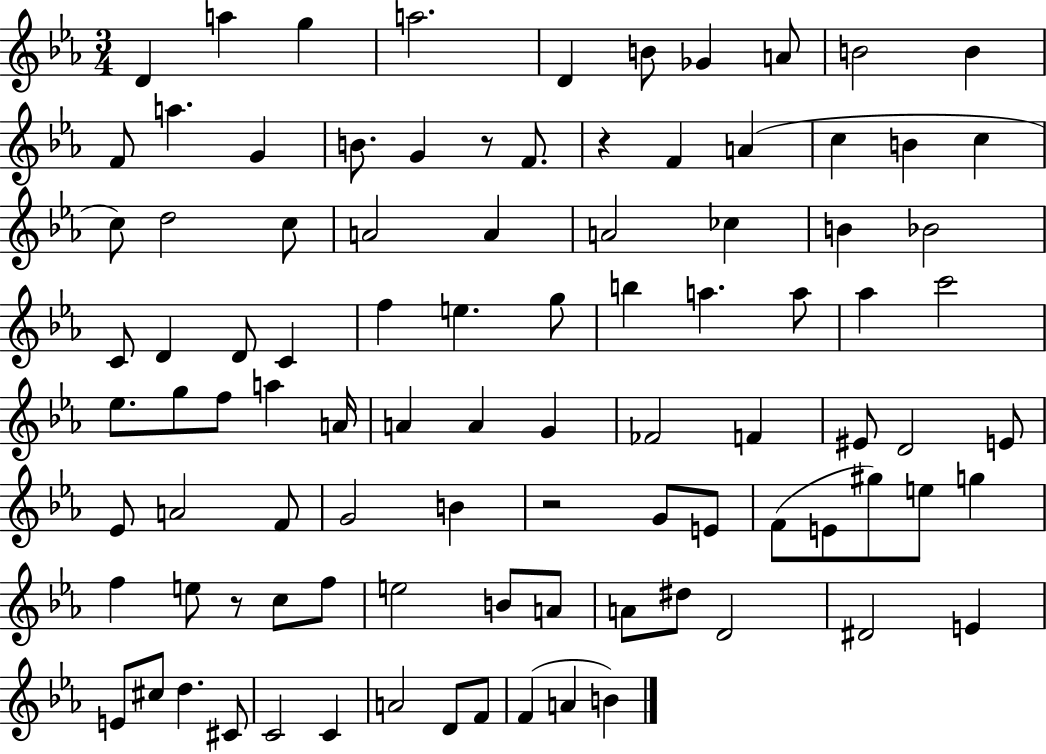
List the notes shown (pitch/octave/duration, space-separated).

D4/q A5/q G5/q A5/h. D4/q B4/e Gb4/q A4/e B4/h B4/q F4/e A5/q. G4/q B4/e. G4/q R/e F4/e. R/q F4/q A4/q C5/q B4/q C5/q C5/e D5/h C5/e A4/h A4/q A4/h Cb5/q B4/q Bb4/h C4/e D4/q D4/e C4/q F5/q E5/q. G5/e B5/q A5/q. A5/e Ab5/q C6/h Eb5/e. G5/e F5/e A5/q A4/s A4/q A4/q G4/q Fb4/h F4/q E#4/e D4/h E4/e Eb4/e A4/h F4/e G4/h B4/q R/h G4/e E4/e F4/e E4/e G#5/e E5/e G5/q F5/q E5/e R/e C5/e F5/e E5/h B4/e A4/e A4/e D#5/e D4/h D#4/h E4/q E4/e C#5/e D5/q. C#4/e C4/h C4/q A4/h D4/e F4/e F4/q A4/q B4/q